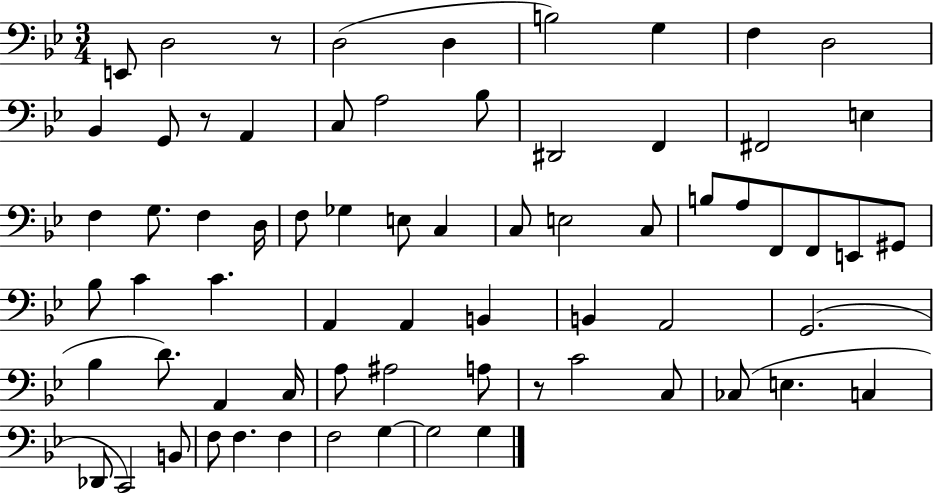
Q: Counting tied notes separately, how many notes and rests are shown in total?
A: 69